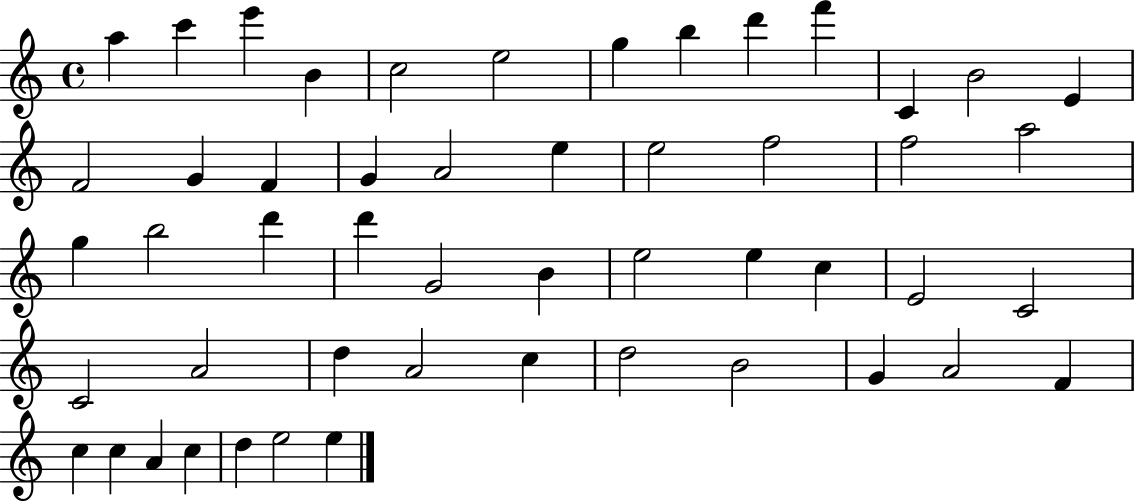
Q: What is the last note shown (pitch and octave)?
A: E5